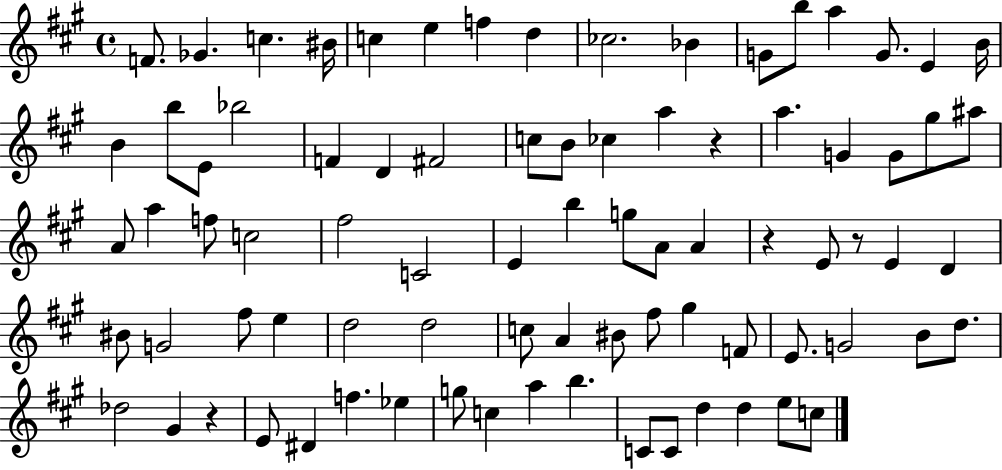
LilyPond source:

{
  \clef treble
  \time 4/4
  \defaultTimeSignature
  \key a \major
  f'8. ges'4. c''4. bis'16 | c''4 e''4 f''4 d''4 | ces''2. bes'4 | g'8 b''8 a''4 g'8. e'4 b'16 | \break b'4 b''8 e'8 bes''2 | f'4 d'4 fis'2 | c''8 b'8 ces''4 a''4 r4 | a''4. g'4 g'8 gis''8 ais''8 | \break a'8 a''4 f''8 c''2 | fis''2 c'2 | e'4 b''4 g''8 a'8 a'4 | r4 e'8 r8 e'4 d'4 | \break bis'8 g'2 fis''8 e''4 | d''2 d''2 | c''8 a'4 bis'8 fis''8 gis''4 f'8 | e'8. g'2 b'8 d''8. | \break des''2 gis'4 r4 | e'8 dis'4 f''4. ees''4 | g''8 c''4 a''4 b''4. | c'8 c'8 d''4 d''4 e''8 c''8 | \break \bar "|."
}